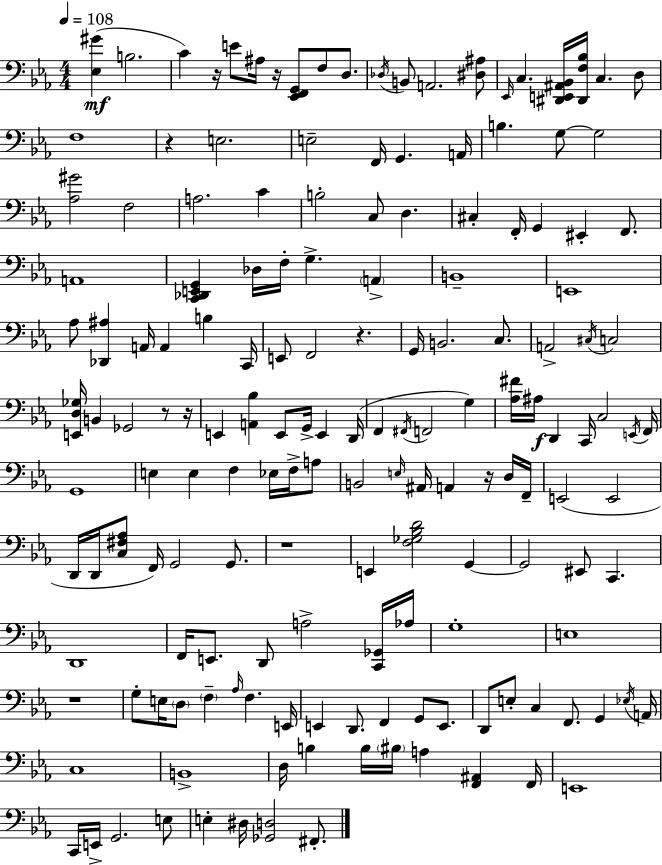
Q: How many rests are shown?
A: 9